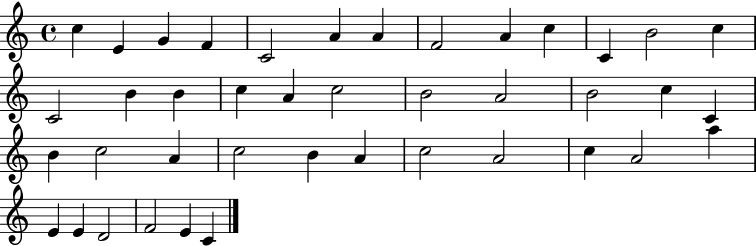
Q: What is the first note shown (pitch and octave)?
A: C5